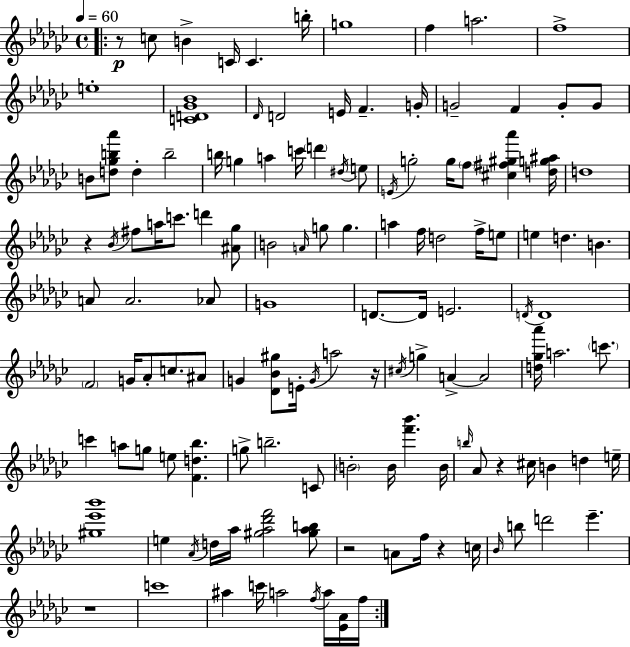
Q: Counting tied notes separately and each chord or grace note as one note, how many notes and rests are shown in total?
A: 129